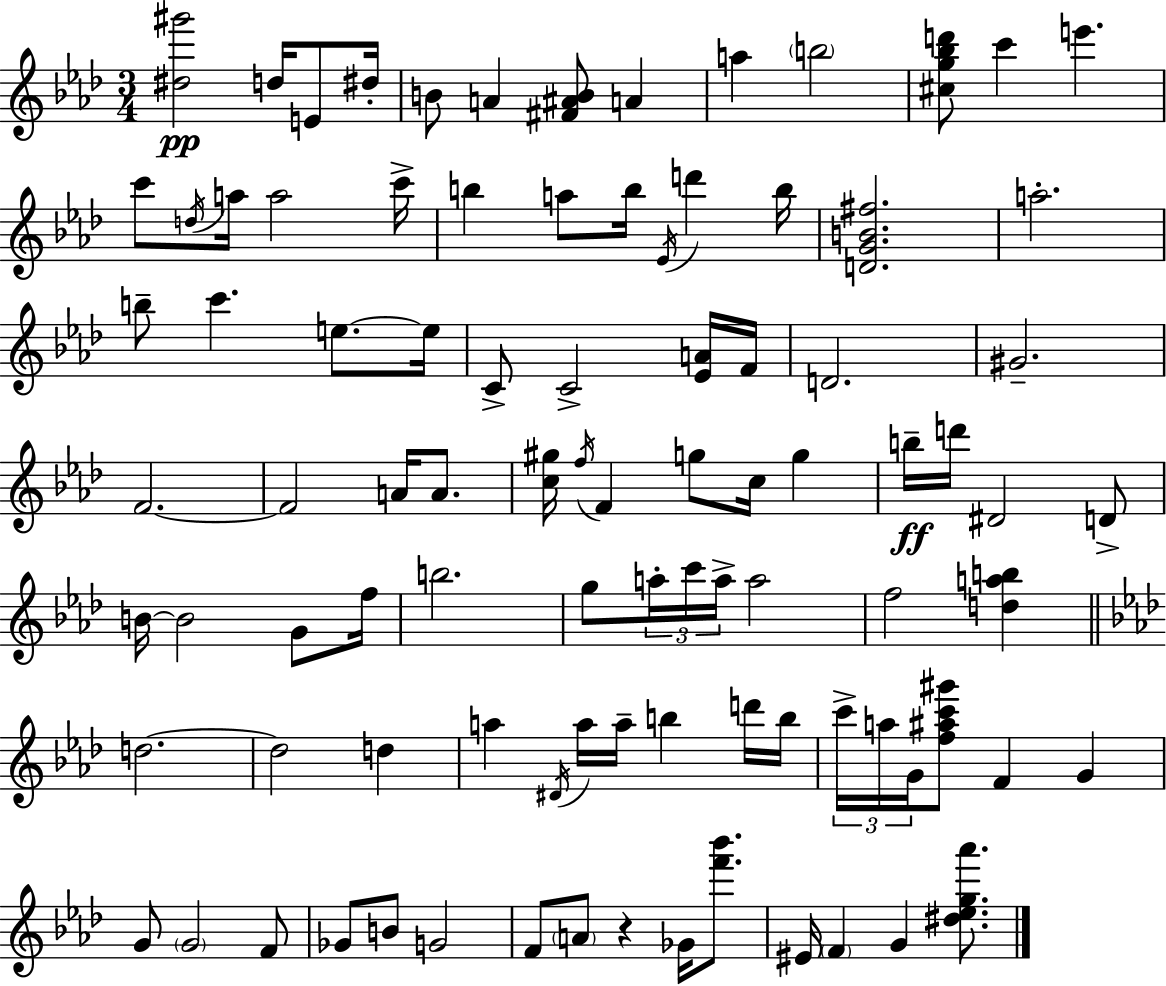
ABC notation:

X:1
T:
M:3/4
L:1/8
K:Fm
!pp![^d^g']4 =d/2 =E .^d/2 | =B =A2 [^F^A=B] =A2 | =a2 =b4 | [^cgb=d'] =c'2 =e'3 |
c' {/=d/2} =a/2 =a4 !accent!c'/2 | =b2 =a =b/2 {/E/2} =d'2 =b/2 | [=DG=B^f]6 | .=a6 |
!tenuto!=b c'3 =e3/2- =e/2 | !accent!C !accent!C4 [E=A]/2 F/2 | =D6 | !tenuto!^G6 |
F6- | F4 =A/2 =A3/2 | [c^g]/2 {/f/2} F2 =g c/2 =g2 | !ff!!tenuto!=b/2 =d'/2 ^D4 !accent!=D |
=B/2- =B4 G f/2 | =b6 | g (3.=a/2 c'/2 !accent!=a/2 =a4 | f4 [=d=a=b]2 ||
K:Fm
=d6- | =d4 =d2 | =a2 {/^D/2} =a/2 !tenuto!=a/2 =b2 =d'/2 =b/2 | (3!accent!c'/2 =a/2 G/2 [f^ac'^g'] F2 =G2 |
G G4 F | _G =B =G4 | F =A z2 _G/2 [f'b']3/2 | ^E/2 F2 G2 [^d_ega']3/2 |]